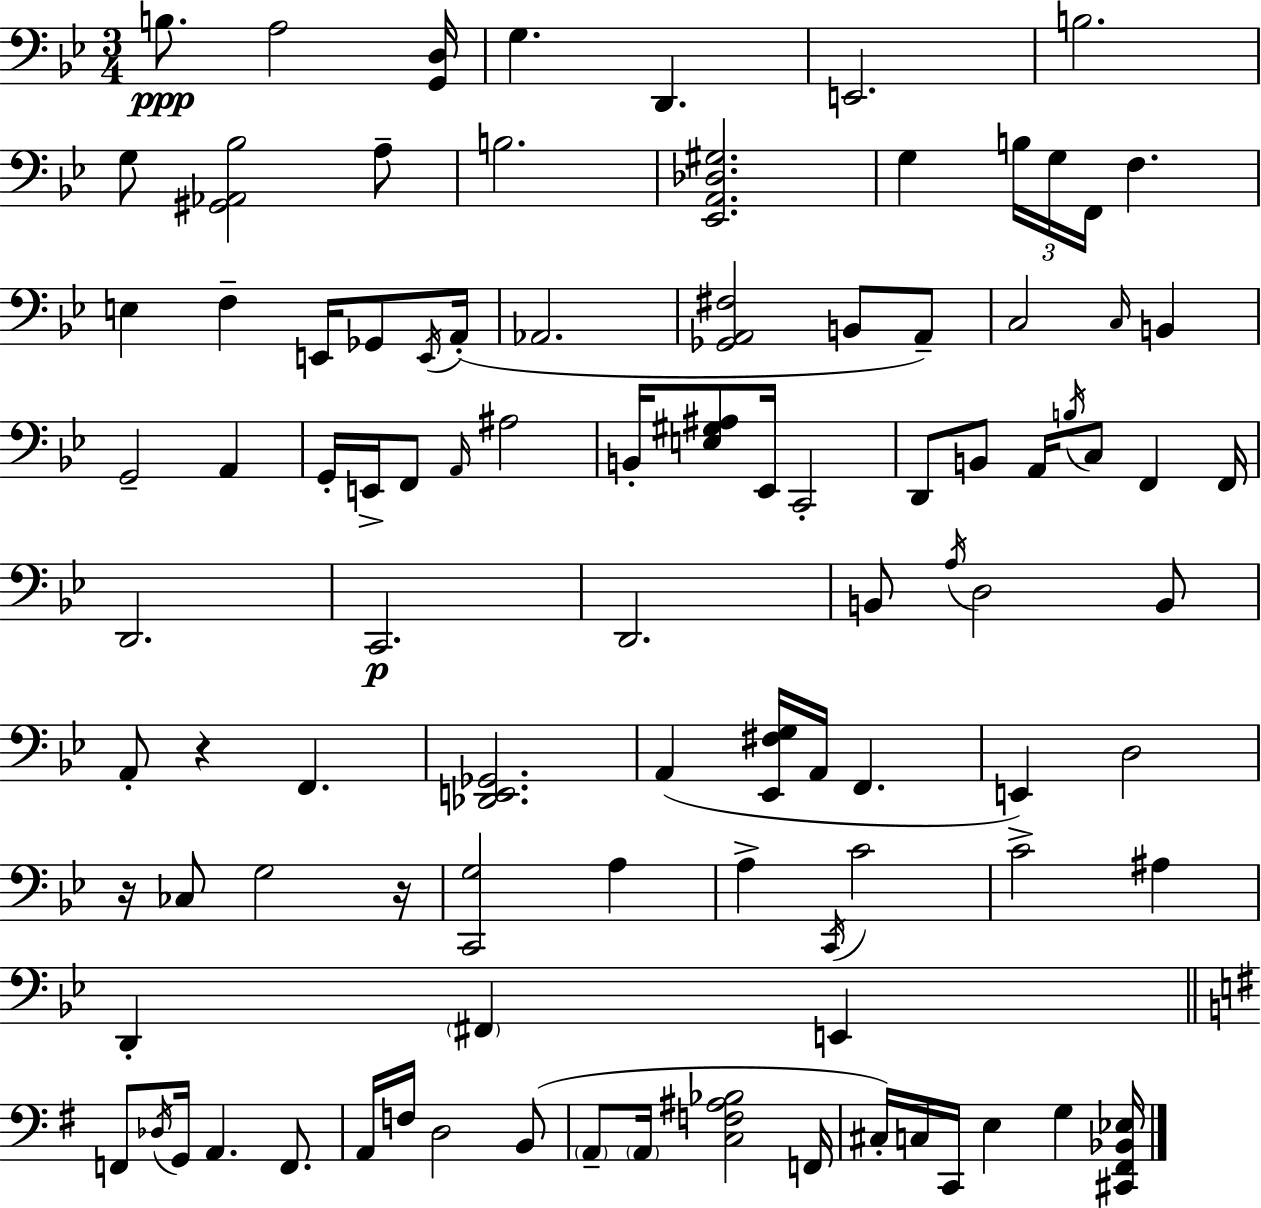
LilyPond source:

{
  \clef bass
  \numericTimeSignature
  \time 3/4
  \key g \minor
  b8.\ppp a2 <g, d>16 | g4. d,4. | e,2. | b2. | \break g8 <gis, aes, bes>2 a8-- | b2. | <ees, a, des gis>2. | g4 \tuplet 3/2 { b16 g16 f,16 } f4. | \break e4 f4-- e,16 ges,8 \acciaccatura { e,16 }( a,16-. | aes,2. | <ges, a, fis>2 b,8 a,8--) | c2 \grace { c16 } b,4 | \break g,2-- a,4 | g,16-. e,16-> f,8 \grace { a,16 } ais2 | b,16-. <e gis ais>8 ees,16 c,2-. | d,8 b,8 a,16 \acciaccatura { b16 } c8 f,4 f,16 | \break d,2. | c,2.\p | d,2. | b,8 \acciaccatura { a16 } d2 b,8 | \break a,8-. r4 f,4. | <des, e, ges,>2. | a,4( <ees, fis g>16 a,16 f,4. | e,4) d2 | \break r16 ces8 g2 r16 | <c, g>2 a4 | a4-> \acciaccatura { c,16 } c'2 | c'2-> ais4 | \break d,4-. \parenthesize fis,4 e,4 | \bar "||" \break \key g \major f,8 \acciaccatura { des16 } g,16 a,4. f,8. | a,16 f16 d2 b,8( | \parenthesize a,8-- \parenthesize a,16 <c f ais bes>2 f,16 | cis16-.) c16 c,16 e4 g4 <cis, fis, bes, ees>16 | \break \bar "|."
}